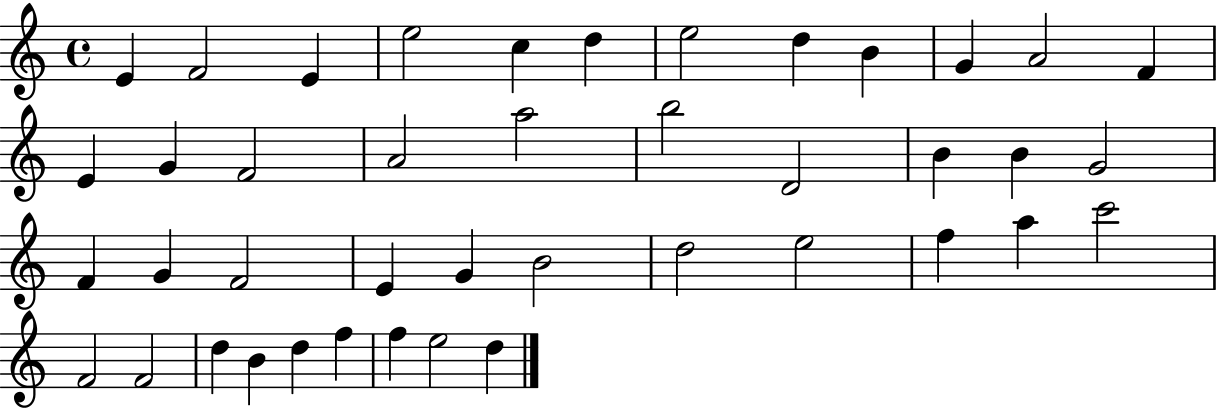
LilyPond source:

{
  \clef treble
  \time 4/4
  \defaultTimeSignature
  \key c \major
  e'4 f'2 e'4 | e''2 c''4 d''4 | e''2 d''4 b'4 | g'4 a'2 f'4 | \break e'4 g'4 f'2 | a'2 a''2 | b''2 d'2 | b'4 b'4 g'2 | \break f'4 g'4 f'2 | e'4 g'4 b'2 | d''2 e''2 | f''4 a''4 c'''2 | \break f'2 f'2 | d''4 b'4 d''4 f''4 | f''4 e''2 d''4 | \bar "|."
}